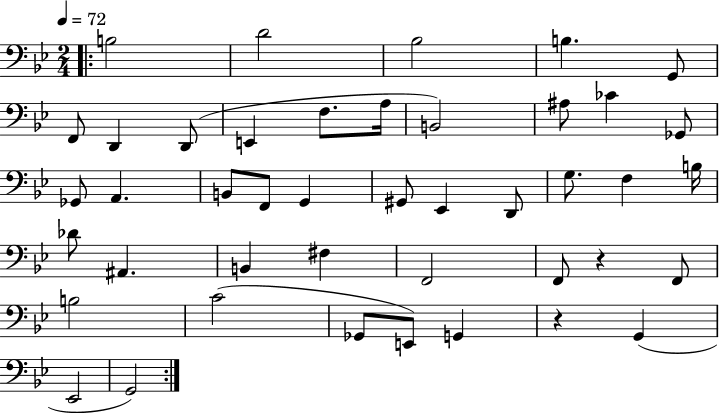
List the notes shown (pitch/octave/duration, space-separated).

B3/h D4/h Bb3/h B3/q. G2/e F2/e D2/q D2/e E2/q F3/e. A3/s B2/h A#3/e Cb4/q Gb2/e Gb2/e A2/q. B2/e F2/e G2/q G#2/e Eb2/q D2/e G3/e. F3/q B3/s Db4/e A#2/q. B2/q F#3/q F2/h F2/e R/q F2/e B3/h C4/h Gb2/e E2/e G2/q R/q G2/q Eb2/h G2/h